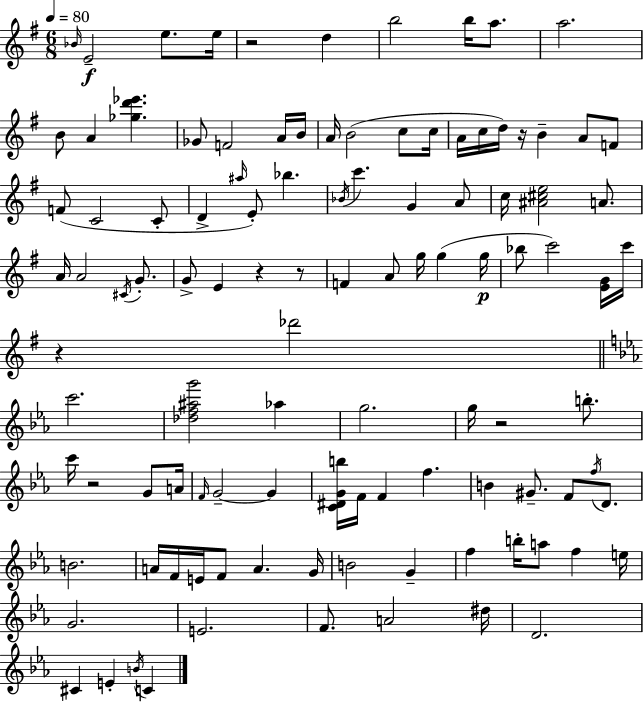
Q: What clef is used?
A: treble